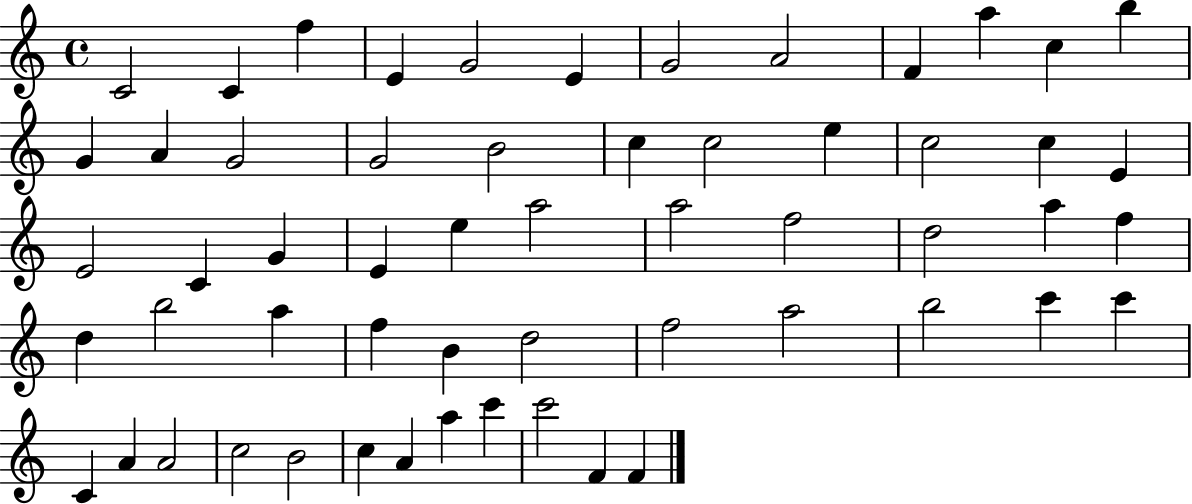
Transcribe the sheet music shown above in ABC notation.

X:1
T:
M:C
L:1/8
K:C
C4 C2 f2 | E2 G4 E2 | G4 A4 | F2 a2 c2 b2 |
G2 A2 G4 | G4 B4 | c2 c4 e2 | c4 c2 E2 |
E4 C2 G2 | E2 e2 a4 | a4 f4 | d4 a2 f2 |
d2 b4 a2 | f2 B2 d4 | f4 a4 | b4 c'2 c'2 |
C2 A2 A4 | c4 B4 | c2 A2 a2 c'2 | c'4 F2 F2 |]